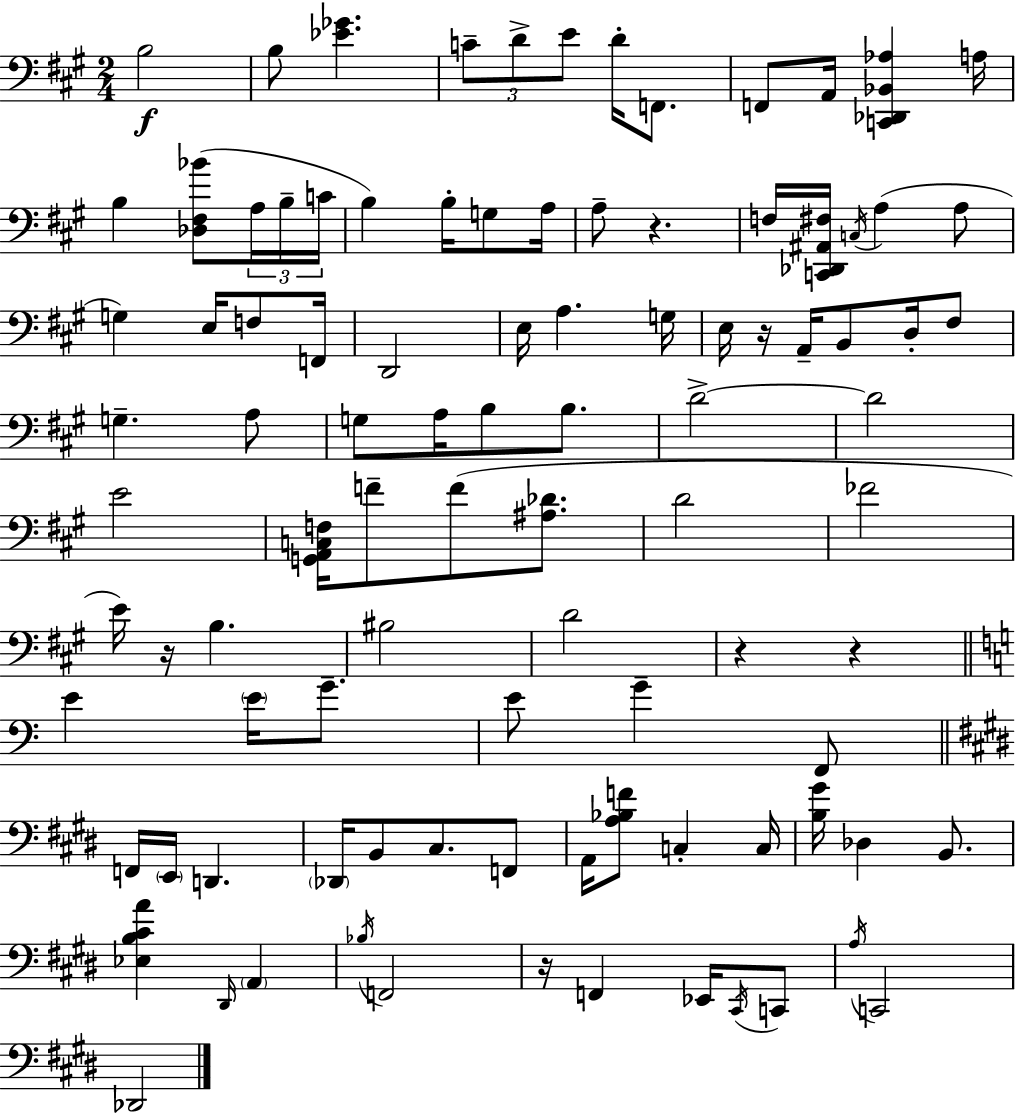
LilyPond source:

{
  \clef bass
  \numericTimeSignature
  \time 2/4
  \key a \major
  b2\f | b8 <ees' ges'>4. | \tuplet 3/2 { c'8-- d'8-> e'8 } d'16-. f,8. | f,8 a,16 <c, des, bes, aes>4 a16 | \break b4 <des fis bes'>8( \tuplet 3/2 { a16 b16-- c'16 } | b4) b16-. g8 a16 | a8-- r4. | f16 <c, des, ais, fis>16 \acciaccatura { c16 }( a4 a8 | \break g4) e16 f8 f,16 | d,2 | e16 a4. g16 | e16 r16 a,16-- b,8 d16-. fis8 | \break g4.-- a8 | g8 a16 b8 b8. | d'2->~ | d'2 | \break e'2 | <g, a, c f>16 f'8-- f'8( <ais des'>8. | d'2 | fes'2 | \break e'16) r16 b4. | bis2 | d'2 | r4 r4 | \break \bar "||" \break \key c \major e'4 \parenthesize e'16 g'8.-- | e'8 g'4-- f,8 | \bar "||" \break \key e \major f,16 \parenthesize e,16 d,4. | \parenthesize des,16 b,8 cis8. f,8 | a,16 <a bes f'>8 c4-. c16 | <b gis'>16 des4 b,8. | \break <ees b cis' a'>4 \grace { dis,16 } \parenthesize a,4 | \acciaccatura { bes16 } f,2 | r16 f,4 ees,16 \acciaccatura { cis,16 } c,8 | \acciaccatura { a16 } c,2 | \break des,2 | \bar "|."
}